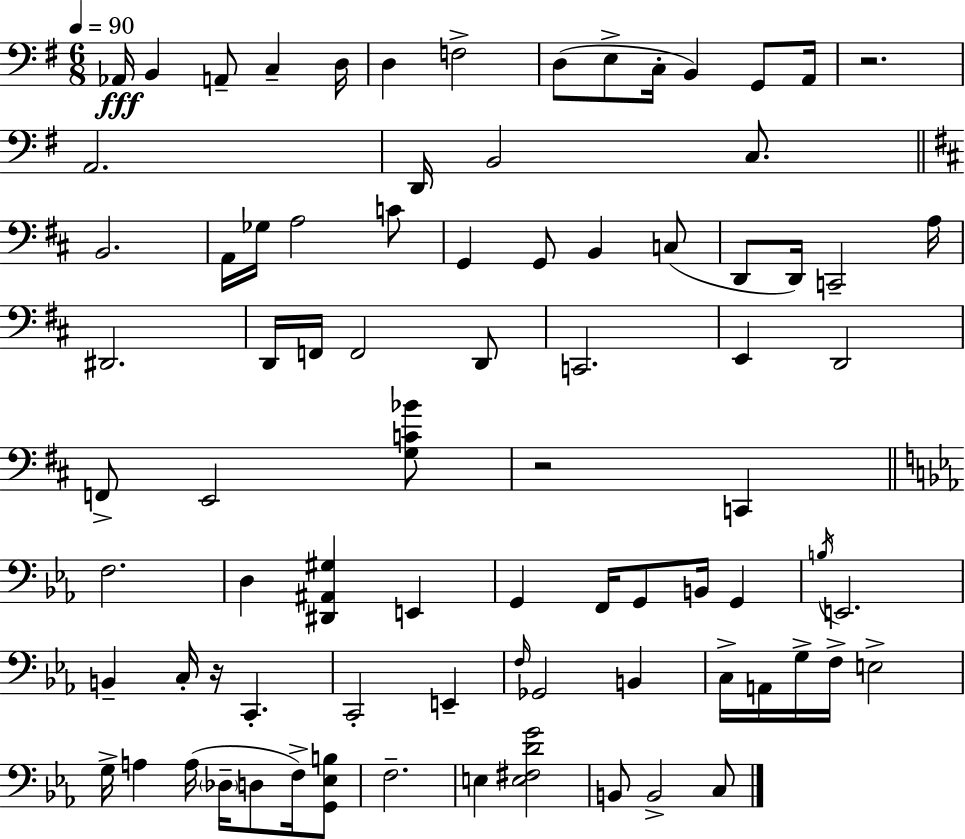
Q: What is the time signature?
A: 6/8